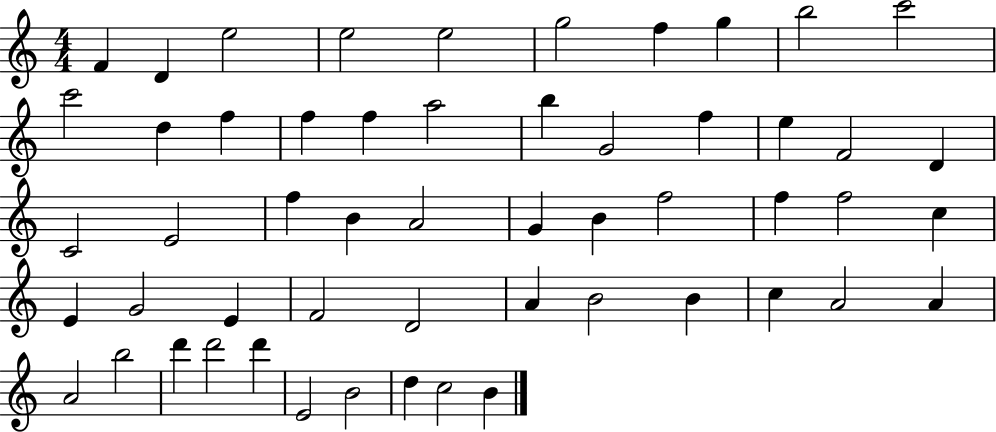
F4/q D4/q E5/h E5/h E5/h G5/h F5/q G5/q B5/h C6/h C6/h D5/q F5/q F5/q F5/q A5/h B5/q G4/h F5/q E5/q F4/h D4/q C4/h E4/h F5/q B4/q A4/h G4/q B4/q F5/h F5/q F5/h C5/q E4/q G4/h E4/q F4/h D4/h A4/q B4/h B4/q C5/q A4/h A4/q A4/h B5/h D6/q D6/h D6/q E4/h B4/h D5/q C5/h B4/q